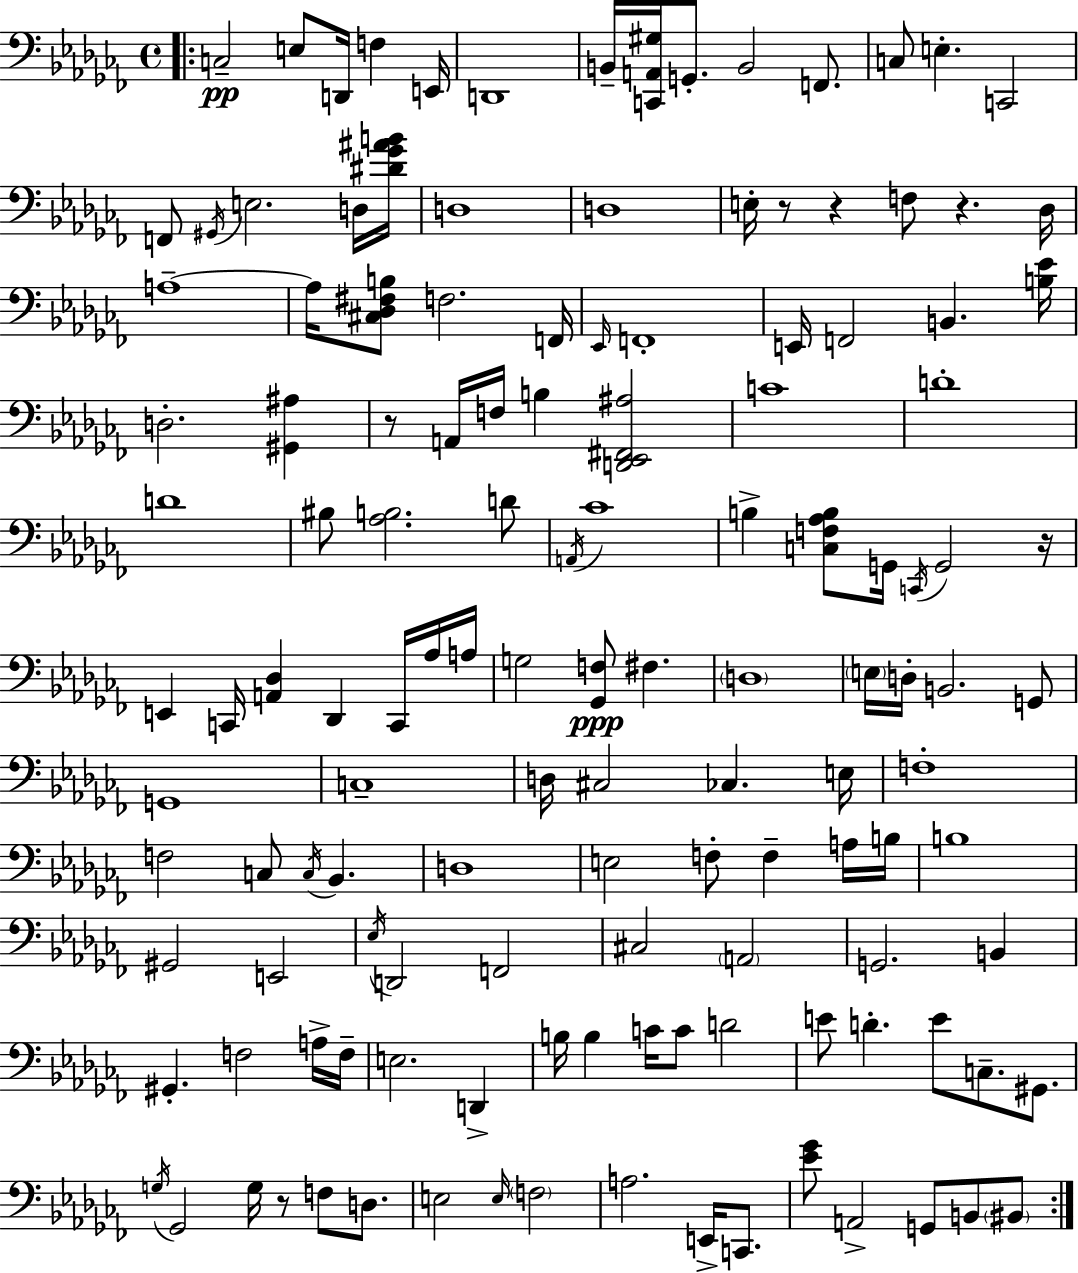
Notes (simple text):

C3/h E3/e D2/s F3/q E2/s D2/w B2/s [C2,A2,G#3]/s G2/e. B2/h F2/e. C3/e E3/q. C2/h F2/e {G#2/s} E3/h. D3/s [D#4,Gb4,A#4,B4]/s D3/w D3/w E3/s R/e R/q F3/e R/q. Db3/s A3/w A3/s [C#3,Db3,F#3,B3]/e F3/h. F2/s {Eb2/s} F2/w E2/s F2/h B2/q. [B3,Eb4]/s D3/h. [G#2,A#3]/q R/e A2/s F3/s B3/q [D2,Eb2,F#2,A#3]/h C4/w D4/w D4/w B#3/e [Ab3,B3]/h. D4/e {A2/s} Cb4/w B3/q [C3,F3,Ab3,B3]/e G2/s {C2/s} G2/h R/s E2/q C2/s [A2,Db3]/q Db2/q C2/s Ab3/s A3/s G3/h [Gb2,F3]/e F#3/q. D3/w E3/s D3/s B2/h. G2/e G2/w C3/w D3/s C#3/h Cb3/q. E3/s F3/w F3/h C3/e {C3/s} Bb2/q. D3/w E3/h F3/e F3/q A3/s B3/s B3/w G#2/h E2/h {Eb3/s} D2/h F2/h C#3/h A2/h G2/h. B2/q G#2/q. F3/h A3/s F3/s E3/h. D2/q B3/s B3/q C4/s C4/e D4/h E4/e D4/q. E4/e C3/e. G#2/e. {G3/s} Gb2/h G3/s R/e F3/e D3/e. E3/h {E3/s} F3/h A3/h. E2/s C2/e. [Eb4,Gb4]/e A2/h G2/e B2/e B#2/e